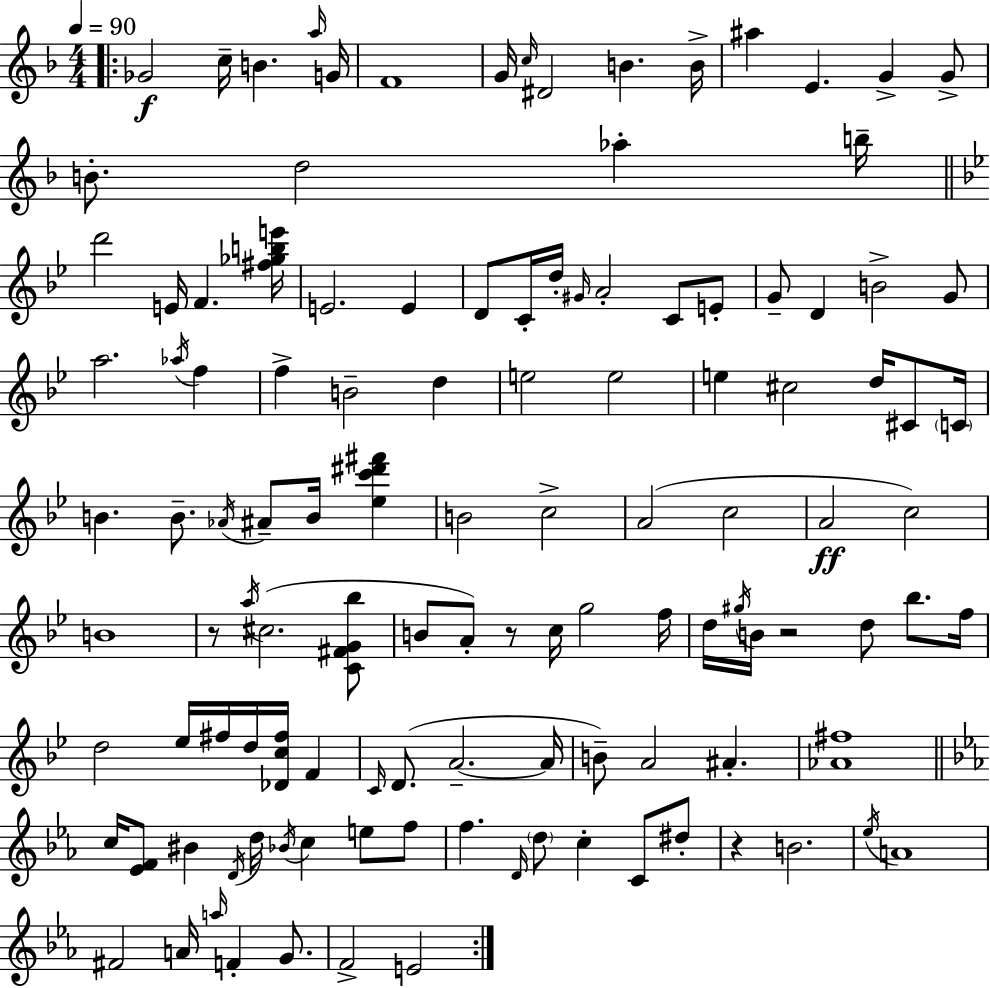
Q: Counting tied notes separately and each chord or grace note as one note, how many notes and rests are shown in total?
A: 119